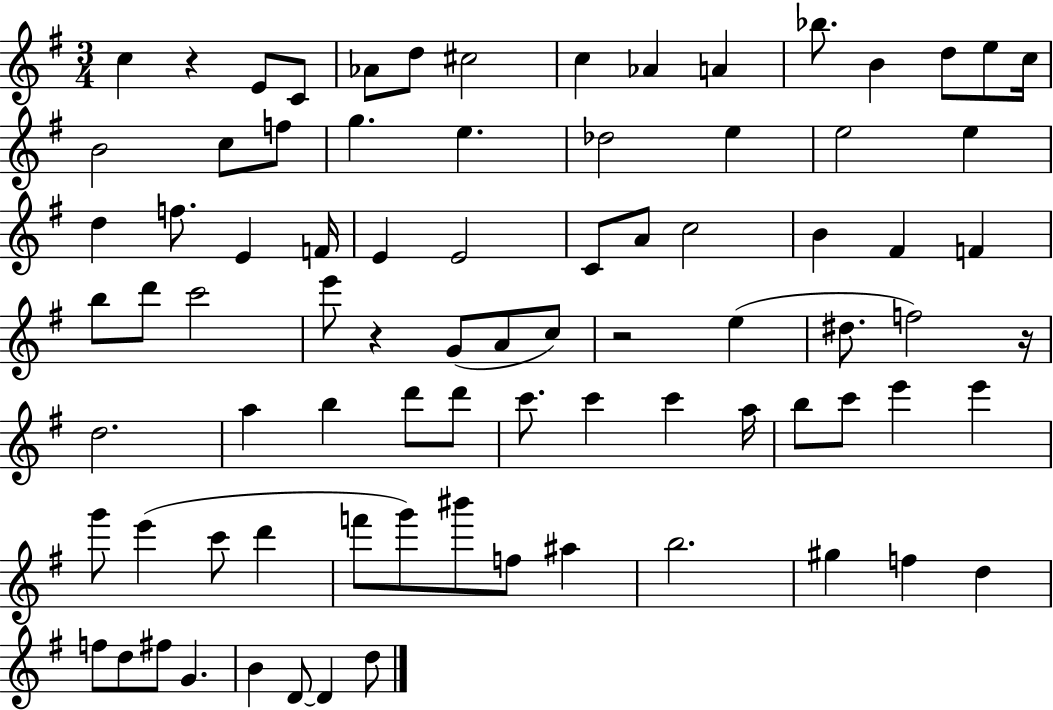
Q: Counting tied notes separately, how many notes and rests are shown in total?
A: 83